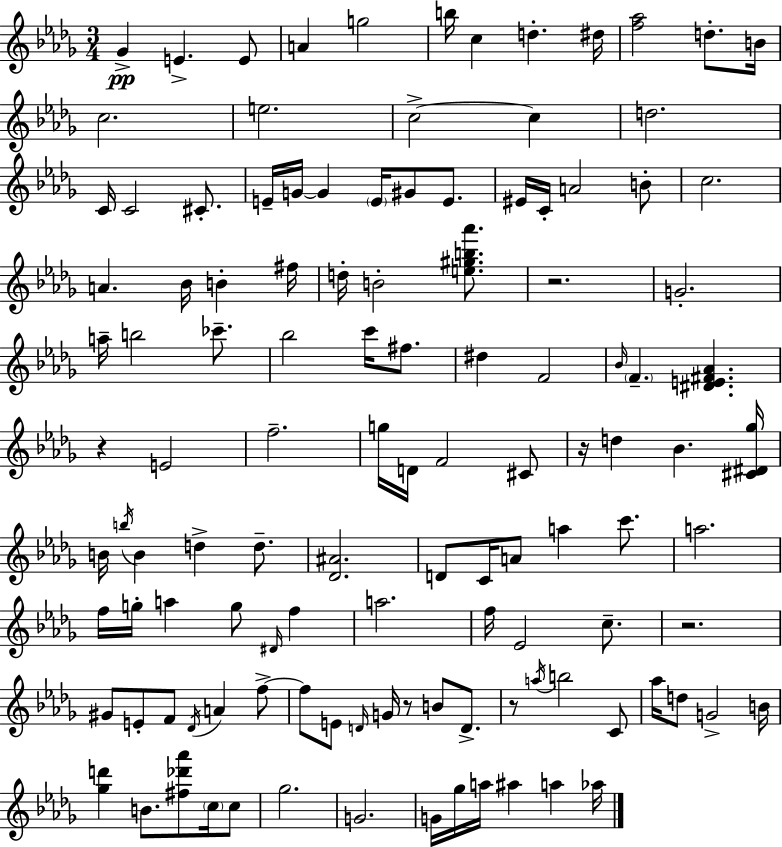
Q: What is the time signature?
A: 3/4